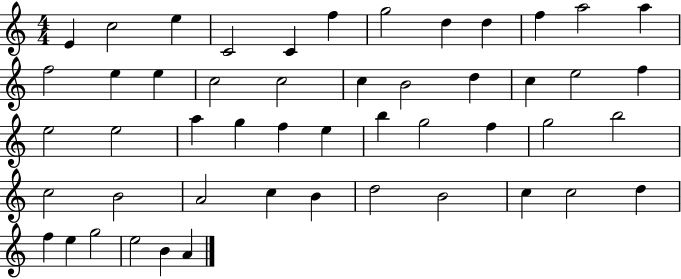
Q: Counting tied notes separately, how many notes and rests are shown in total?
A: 50